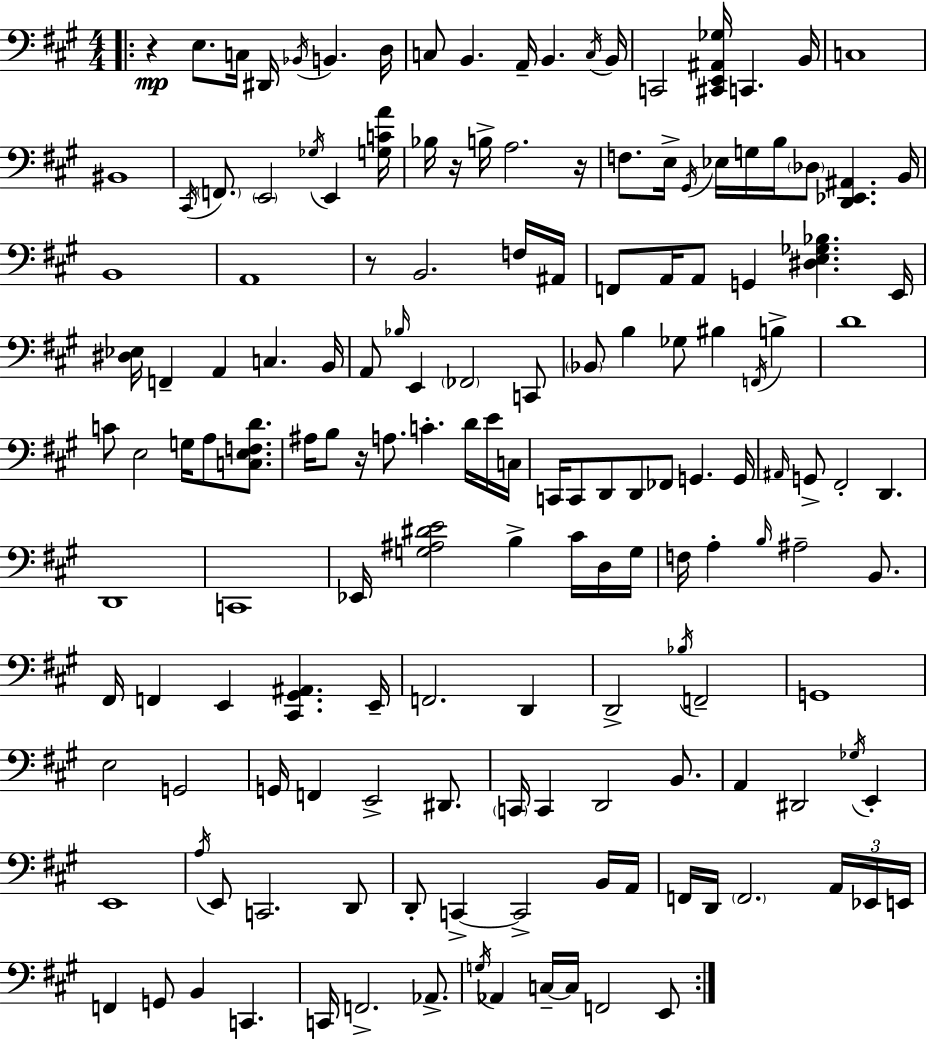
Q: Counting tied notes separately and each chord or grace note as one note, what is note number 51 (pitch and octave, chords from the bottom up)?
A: C3